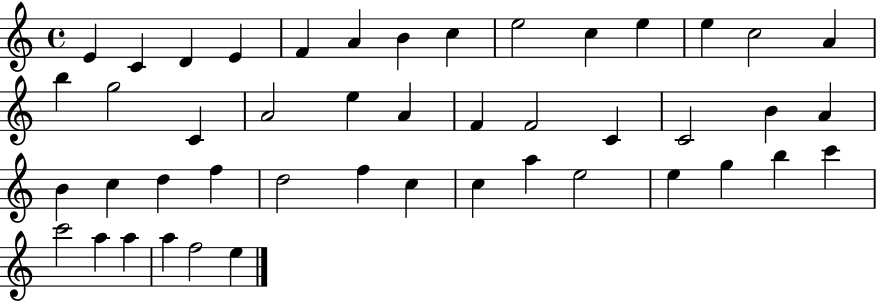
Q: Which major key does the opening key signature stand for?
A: C major